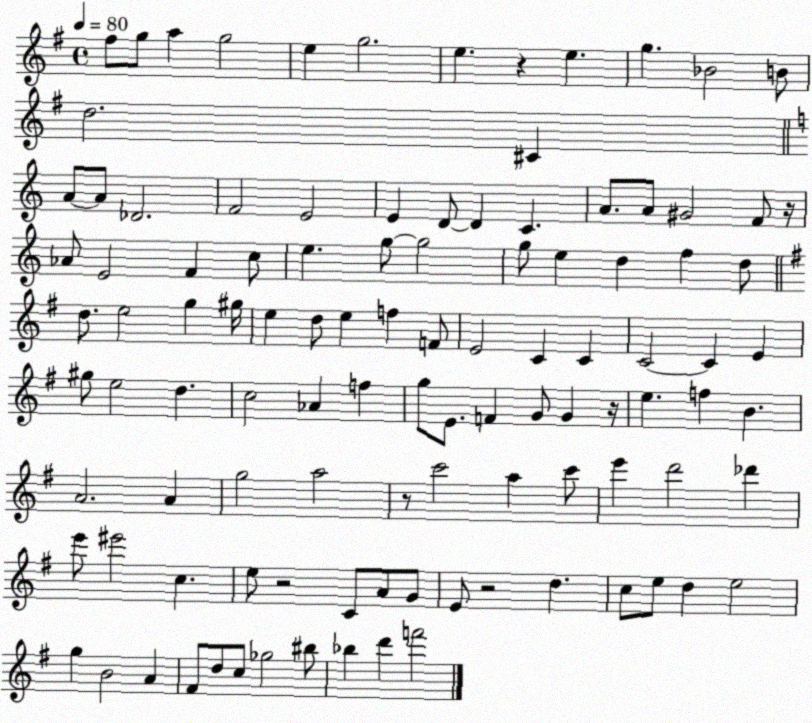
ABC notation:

X:1
T:
M:C
L:1/8
Q:1/4=80
K:G
f g a2 g4 | e2 g6 | e3 z2 e3 | g3 _B4 =B |
d6 ^C2 ||
K:C
A- A _D6 | F4 E4 | E2 D- D2 C3 | A3/2 A ^G4 F z/2 |
_A E4 F2 c | e3 g- g4 | g e2 d2 f2 d ||
K:Em
d3/2 e4 g2 ^g/2 | e2 d e2 =f2 =F | E4 C2 C2 | C4- C2 E2 |
^g e4 d3 | c4 _A2 =f2 | g E3/2 =F2 G G2 z/2 | e3 =f2 B3 |
A6 A2 | g4 a4 | z c'4 a2 c' | e'2 d'4 _d'2 |
e' ^e'4 c3 | e z4 C A G | E z4 d3 | c e d2 e4 |
g2 B4 A2 | F d c _g4 ^b | _b2 d'2 =f'4 |]